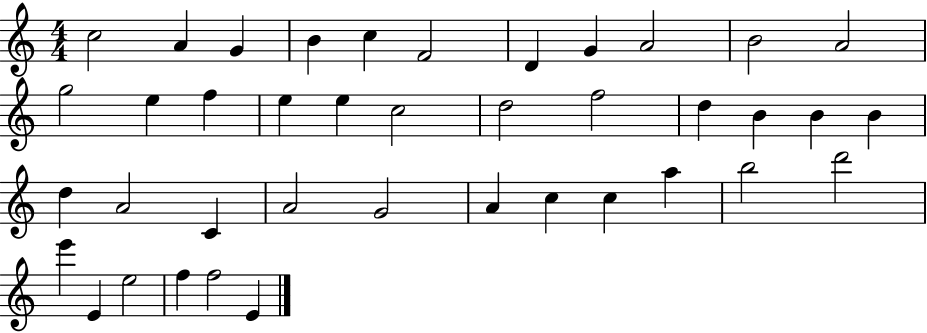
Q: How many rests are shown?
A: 0